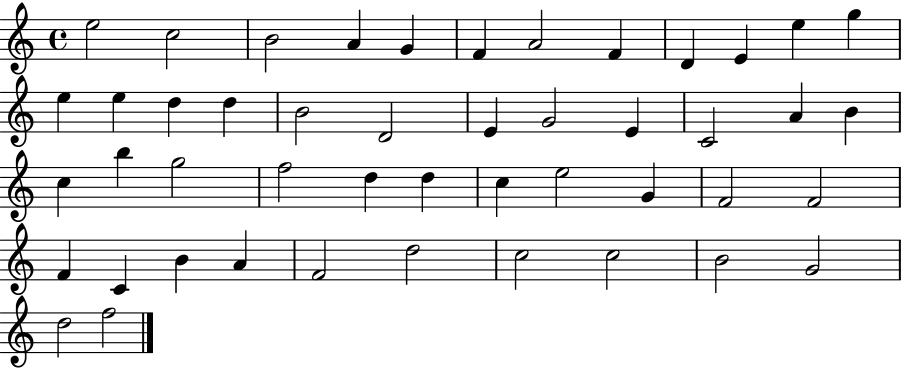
E5/h C5/h B4/h A4/q G4/q F4/q A4/h F4/q D4/q E4/q E5/q G5/q E5/q E5/q D5/q D5/q B4/h D4/h E4/q G4/h E4/q C4/h A4/q B4/q C5/q B5/q G5/h F5/h D5/q D5/q C5/q E5/h G4/q F4/h F4/h F4/q C4/q B4/q A4/q F4/h D5/h C5/h C5/h B4/h G4/h D5/h F5/h